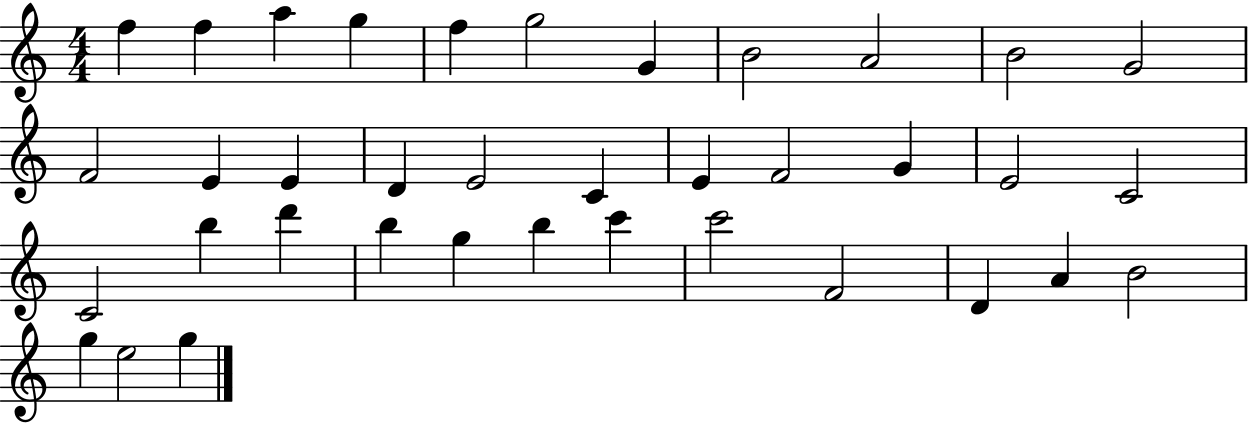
{
  \clef treble
  \numericTimeSignature
  \time 4/4
  \key c \major
  f''4 f''4 a''4 g''4 | f''4 g''2 g'4 | b'2 a'2 | b'2 g'2 | \break f'2 e'4 e'4 | d'4 e'2 c'4 | e'4 f'2 g'4 | e'2 c'2 | \break c'2 b''4 d'''4 | b''4 g''4 b''4 c'''4 | c'''2 f'2 | d'4 a'4 b'2 | \break g''4 e''2 g''4 | \bar "|."
}